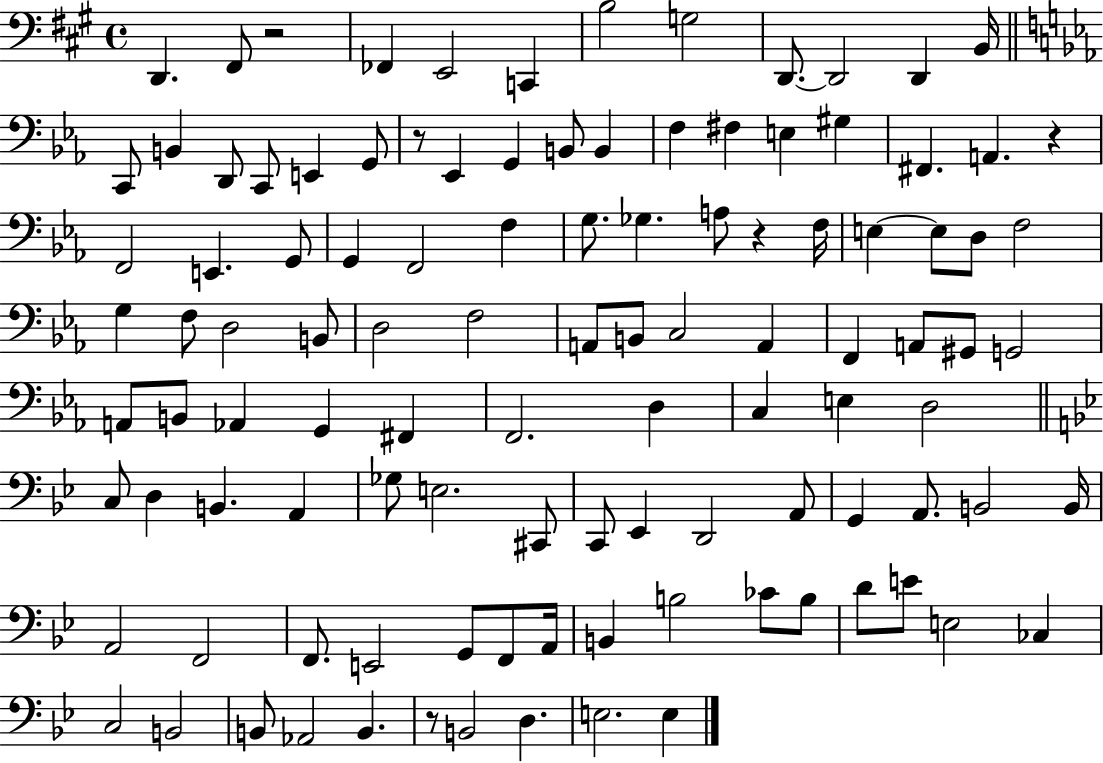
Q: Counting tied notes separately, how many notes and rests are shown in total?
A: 109